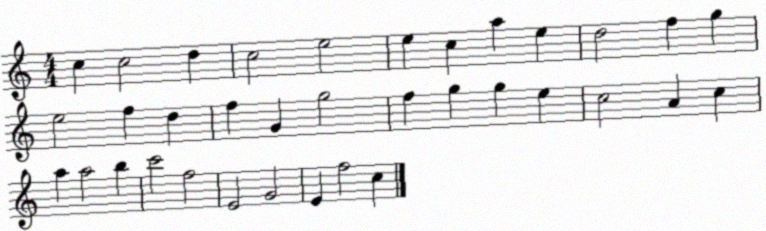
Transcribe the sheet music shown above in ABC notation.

X:1
T:
M:4/4
L:1/8
K:C
c2 c4 d2 | c4 e4 | e2 c2 a2 e2 | d4 f2 g2 |
e4 f2 d2 | f2 G2 g4 | f2 g2 g2 e2 | c4 A2 c2 |
a2 a4 b2 | c'4 f4 | E4 G4 | E2 f4 c2 |]